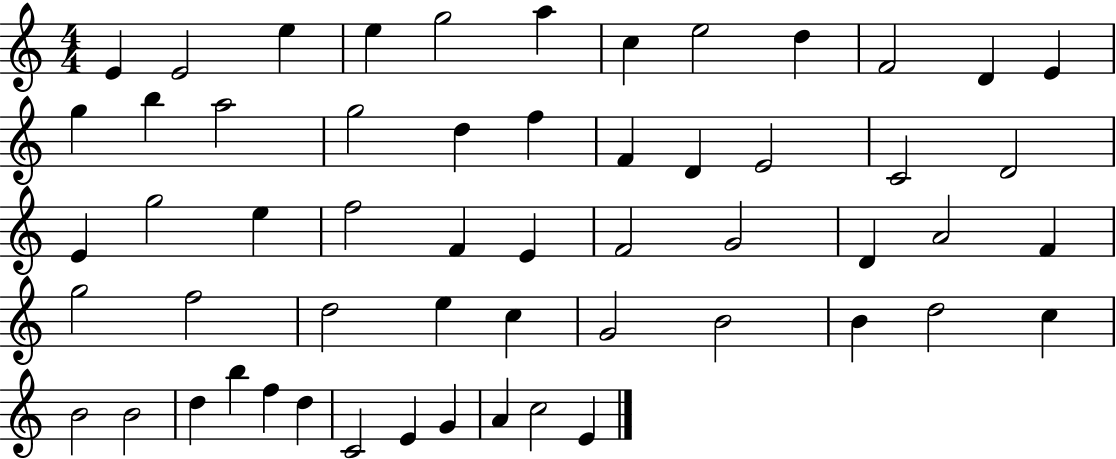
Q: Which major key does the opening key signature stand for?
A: C major